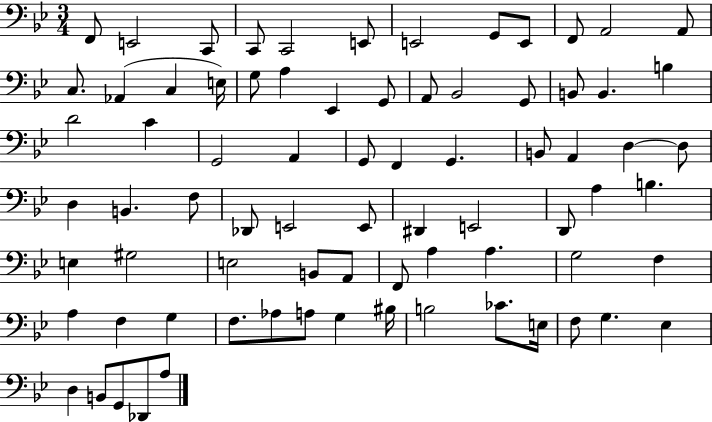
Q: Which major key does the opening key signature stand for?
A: Bb major